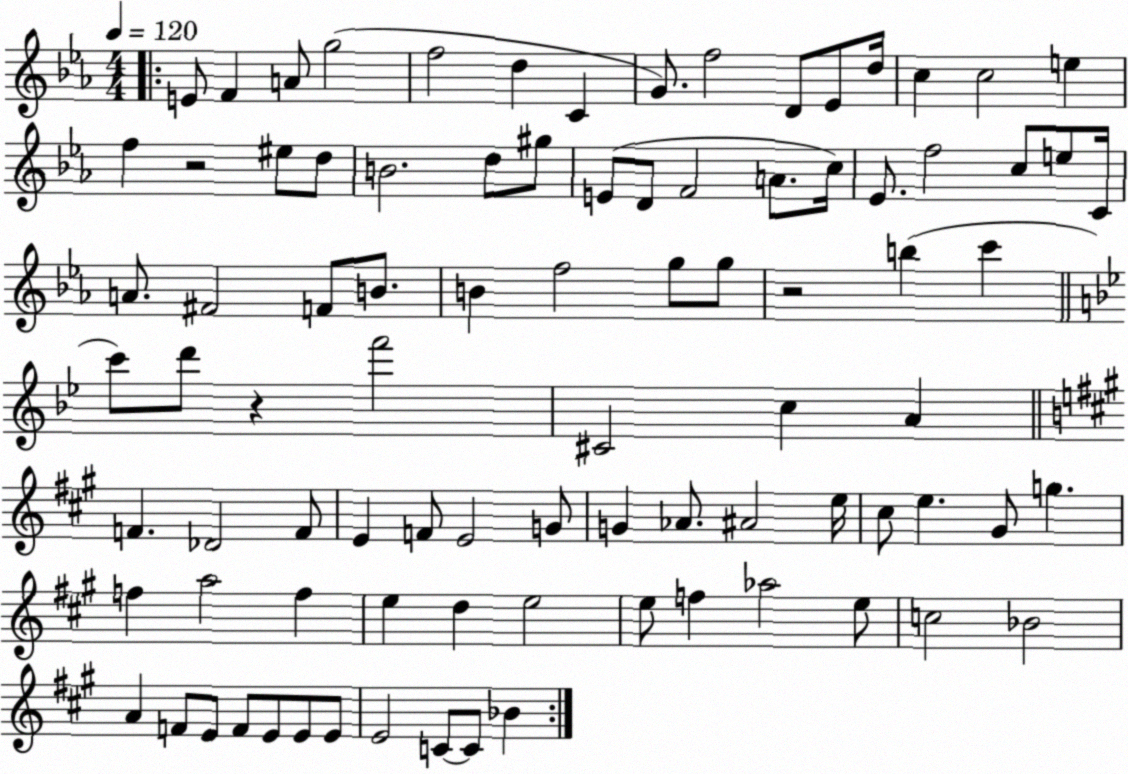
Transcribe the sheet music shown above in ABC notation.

X:1
T:
M:4/4
L:1/8
Q:1/4=120
K:Eb
|: =E F2 =A (g4 | f4 d2 C2 | G3/2) f4 D E d/2 | c2 c4 =e2 |
f2 z4 ^e d | =B6 d ^g | (=E D F4 =A3/2 c/2) | E3/2 f4 c =e C/2 |
=A3/2 ^F4 =F =B3/2 | =B2 f4 g g | z4 (=b2 c'2 ||
K:Gm
c') d' z2 f'4 | ^C4 =c2 A2 ||
K:A
=F3 _D4 =F | E2 =F E4 =G | =G2 _A3/2 ^A4 e/2 | c e3 G =g3 |
=f2 a4 =f2 | e2 d2 e4 | e =f2 _a4 e | =c4 _B4 |
A2 =F E =F E E E | E4 =C- =C _B2 :|